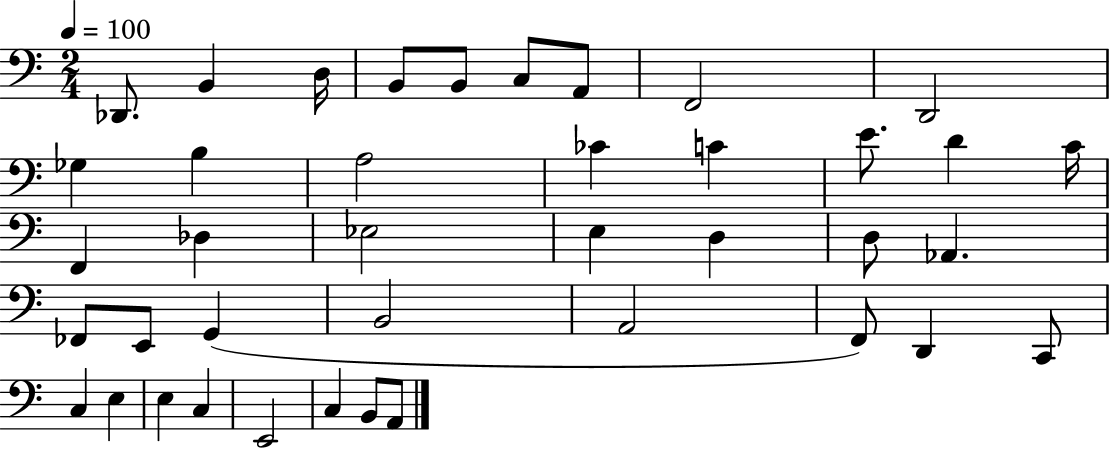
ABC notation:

X:1
T:
M:2/4
L:1/8
Q:1/4=100
K:C clef=bass
_D,,3/2 B,,2 =D,/2 | B,, B,, C, A,, | F,,4 | D,,4 |
_G,2 B,2 | A,4 | _C2 =C2 | E3/2 D2 C/2 |
F,,2 _D,2 | _E,4 | E,2 D,2 | D, _A,,3 |
_F,, E,, (G,,2 | B,,4 | A,,4 | F,,) D,,2 C,, |
C,2 E,2 | E,2 C,2 | E,,4 | C,2 B,, A,, |]